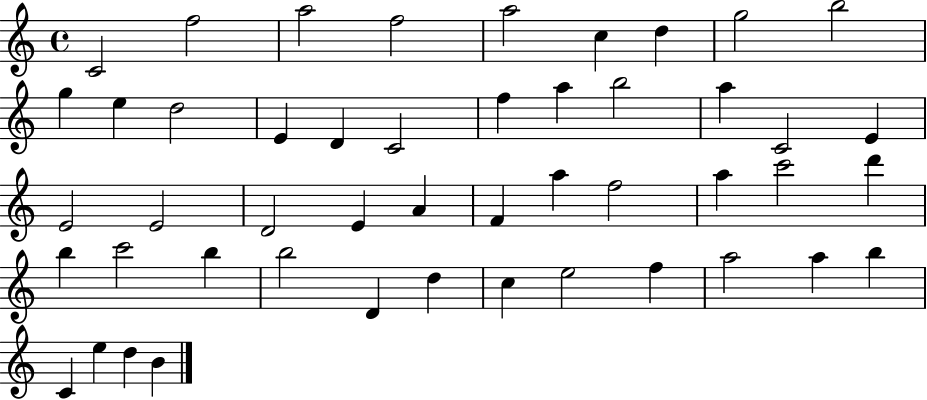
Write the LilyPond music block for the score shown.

{
  \clef treble
  \time 4/4
  \defaultTimeSignature
  \key c \major
  c'2 f''2 | a''2 f''2 | a''2 c''4 d''4 | g''2 b''2 | \break g''4 e''4 d''2 | e'4 d'4 c'2 | f''4 a''4 b''2 | a''4 c'2 e'4 | \break e'2 e'2 | d'2 e'4 a'4 | f'4 a''4 f''2 | a''4 c'''2 d'''4 | \break b''4 c'''2 b''4 | b''2 d'4 d''4 | c''4 e''2 f''4 | a''2 a''4 b''4 | \break c'4 e''4 d''4 b'4 | \bar "|."
}